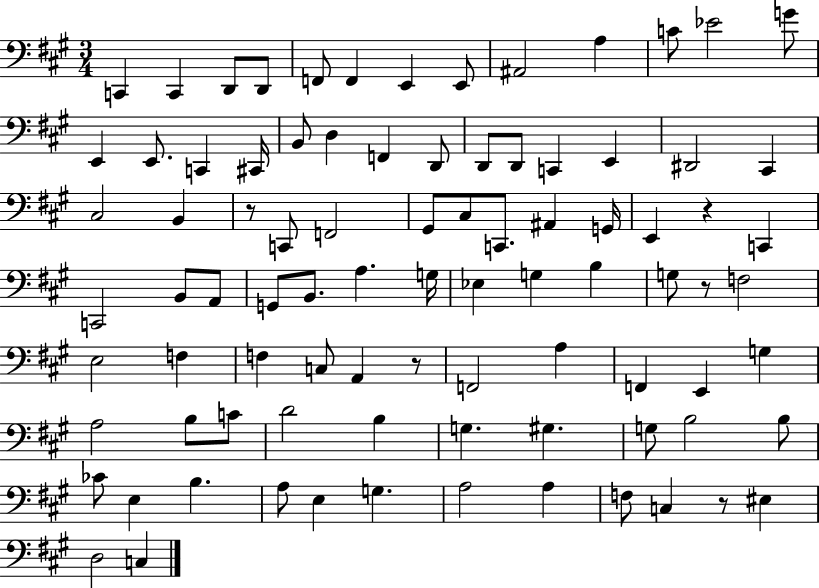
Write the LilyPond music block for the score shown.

{
  \clef bass
  \numericTimeSignature
  \time 3/4
  \key a \major
  c,4 c,4 d,8 d,8 | f,8 f,4 e,4 e,8 | ais,2 a4 | c'8 ees'2 g'8 | \break e,4 e,8. c,4 cis,16 | b,8 d4 f,4 d,8 | d,8 d,8 c,4 e,4 | dis,2 cis,4 | \break cis2 b,4 | r8 c,8 f,2 | gis,8 cis8 c,8. ais,4 g,16 | e,4 r4 c,4 | \break c,2 b,8 a,8 | g,8 b,8. a4. g16 | ees4 g4 b4 | g8 r8 f2 | \break e2 f4 | f4 c8 a,4 r8 | f,2 a4 | f,4 e,4 g4 | \break a2 b8 c'8 | d'2 b4 | g4. gis4. | g8 b2 b8 | \break ces'8 e4 b4. | a8 e4 g4. | a2 a4 | f8 c4 r8 eis4 | \break d2 c4 | \bar "|."
}